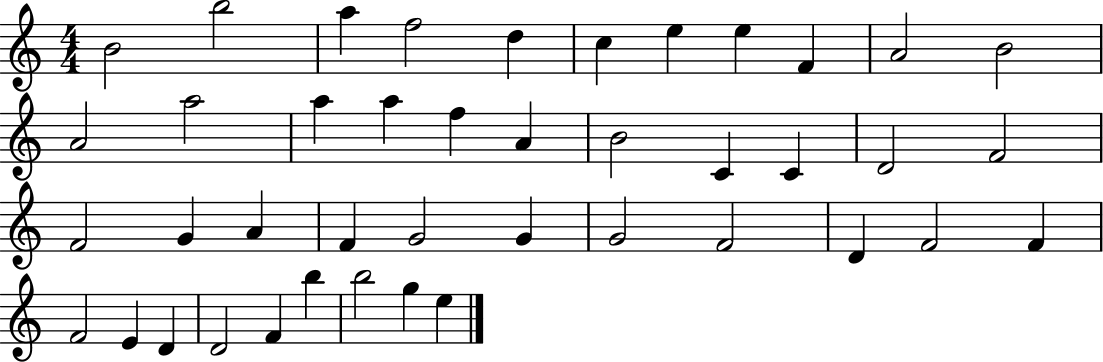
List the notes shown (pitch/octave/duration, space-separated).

B4/h B5/h A5/q F5/h D5/q C5/q E5/q E5/q F4/q A4/h B4/h A4/h A5/h A5/q A5/q F5/q A4/q B4/h C4/q C4/q D4/h F4/h F4/h G4/q A4/q F4/q G4/h G4/q G4/h F4/h D4/q F4/h F4/q F4/h E4/q D4/q D4/h F4/q B5/q B5/h G5/q E5/q